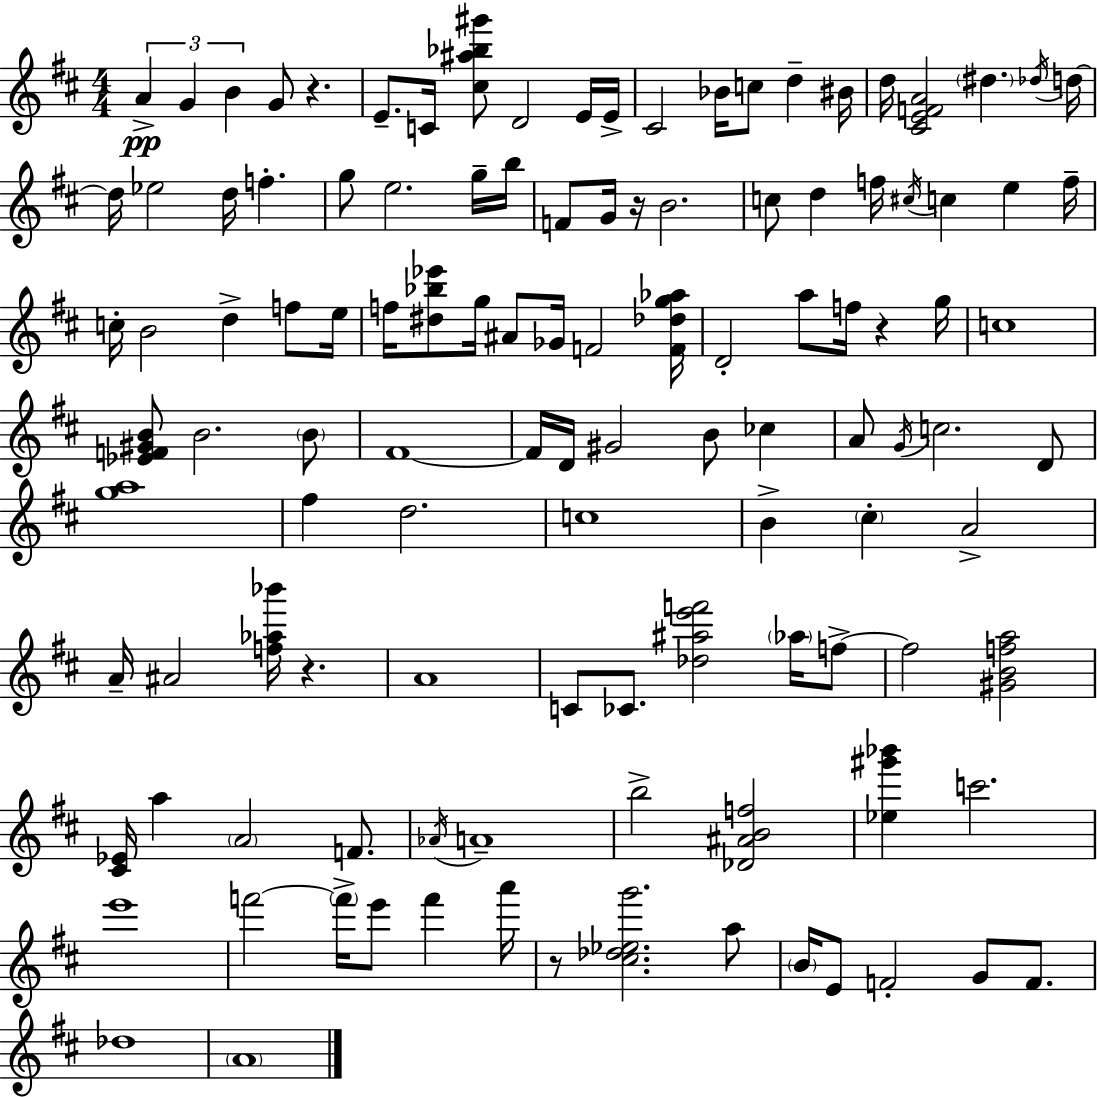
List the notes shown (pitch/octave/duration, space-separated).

3(A4/q G4/q B4/q) G4/e R/q. E4/e. C4/s [C#5,A#5,Bb5,G#6]/e D4/h E4/s E4/s C#4/h Bb4/s C5/e D5/q B#4/s D5/s [C#4,E4,F4,A4]/h D#5/q. {Db5/s} D5/s D5/s Eb5/h D5/s F5/q. G5/e E5/h. G5/s B5/s F4/e G4/s R/s B4/h. C5/e D5/q F5/s {C#5/s} C5/q E5/q F5/s C5/s B4/h D5/q F5/e E5/s F5/s [D#5,Bb5,Eb6]/e G5/s A#4/e Gb4/s F4/h [F4,Db5,G5,Ab5]/s D4/h A5/e F5/s R/q G5/s C5/w [Eb4,F4,G#4,B4]/e B4/h. B4/e F#4/w F#4/s D4/s G#4/h B4/e Cb5/q A4/e {G4/s} C5/h. D4/e [G5,A5]/w F#5/q D5/h. C5/w B4/q C#5/q A4/h A4/s A#4/h [F5,Ab5,Bb6]/s R/q. A4/w C4/e Cb4/e. [Db5,A#5,E6,F6]/h Ab5/s F5/e F5/h [G#4,B4,F5,A5]/h [C#4,Eb4]/s A5/q A4/h F4/e. {Ab4/s} A4/w B5/h [Db4,A#4,B4,F5]/h [Eb5,G#6,Bb6]/q C6/h. E6/w F6/h F6/s E6/e F6/q A6/s R/e [C#5,Db5,Eb5,G6]/h. A5/e B4/s E4/e F4/h G4/e F4/e. Db5/w A4/w